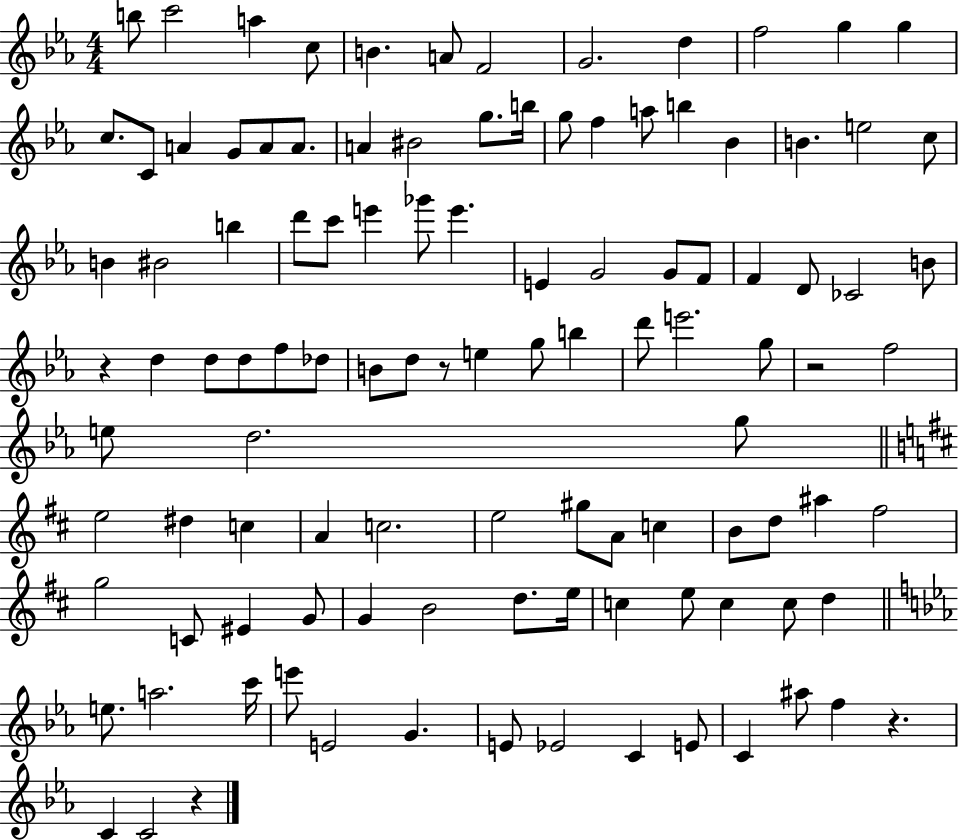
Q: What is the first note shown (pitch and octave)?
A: B5